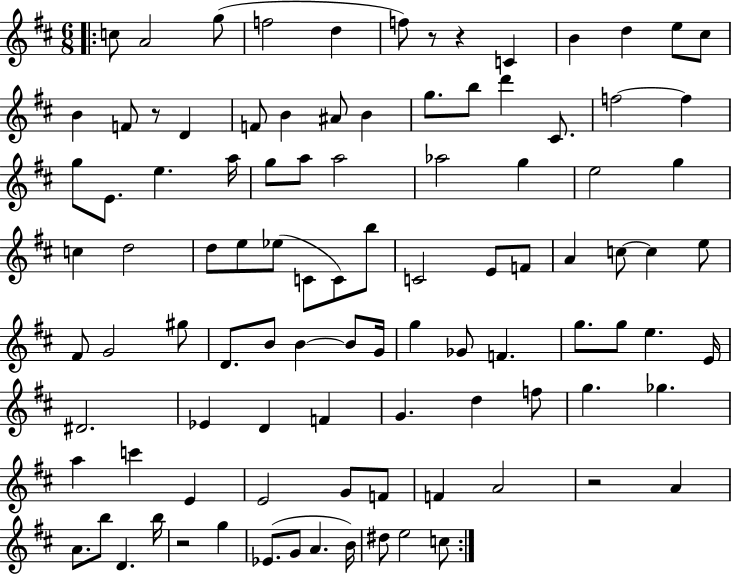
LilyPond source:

{
  \clef treble
  \numericTimeSignature
  \time 6/8
  \key d \major
  \repeat volta 2 { \bar ".|:" c''8 a'2 g''8( | f''2 d''4 | f''8) r8 r4 c'4 | b'4 d''4 e''8 cis''8 | \break b'4 f'8 r8 d'4 | f'8 b'4 ais'8 b'4 | g''8. b''8 d'''4 cis'8. | f''2~ f''4 | \break g''8 e'8. e''4. a''16 | g''8 a''8 a''2 | aes''2 g''4 | e''2 g''4 | \break c''4 d''2 | d''8 e''8 ees''8( c'8 c'8) b''8 | c'2 e'8 f'8 | a'4 c''8~ c''4 e''8 | \break fis'8 g'2 gis''8 | d'8. b'8 b'4~ b'8 g'16 | g''4 ges'8 f'4. | g''8. g''8 e''4. e'16 | \break dis'2. | ees'4 d'4 f'4 | g'4. d''4 f''8 | g''4. ges''4. | \break a''4 c'''4 e'4 | e'2 g'8 f'8 | f'4 a'2 | r2 a'4 | \break a'8. b''8 d'4. b''16 | r2 g''4 | ees'8.( g'8 a'4. b'16) | dis''8 e''2 c''8 | \break }
}